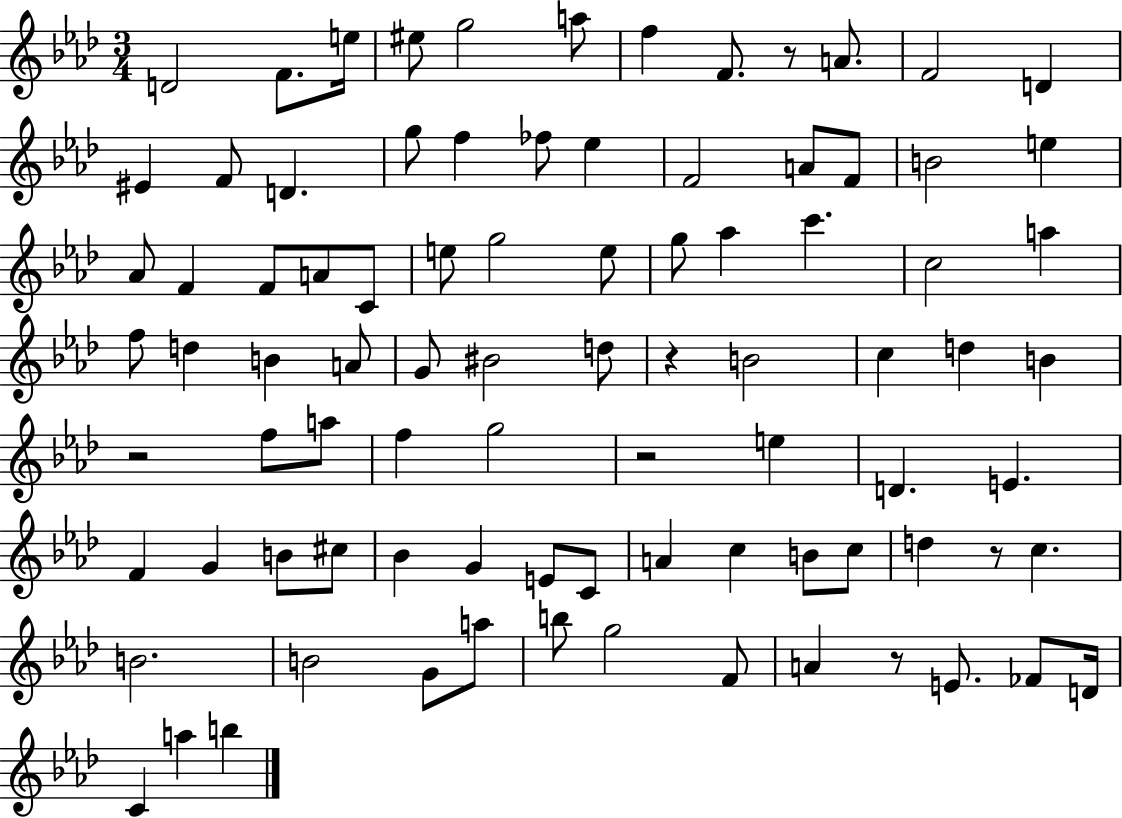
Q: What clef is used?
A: treble